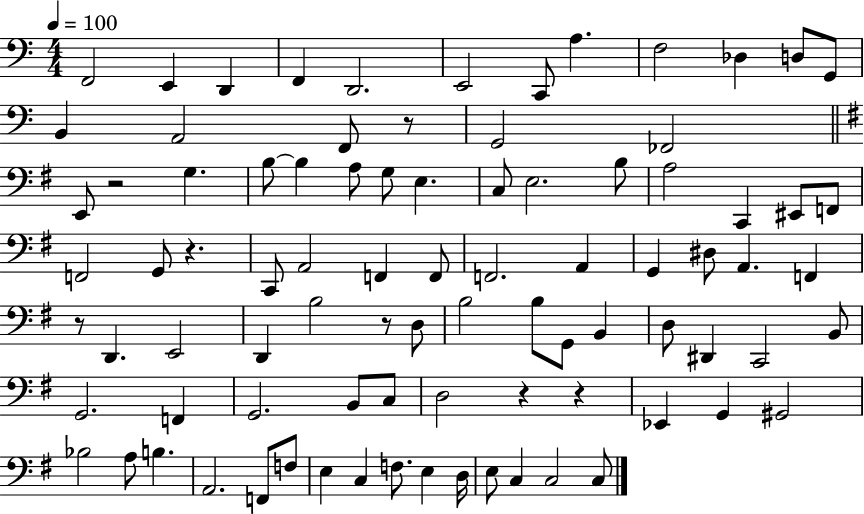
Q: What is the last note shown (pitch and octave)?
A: C3